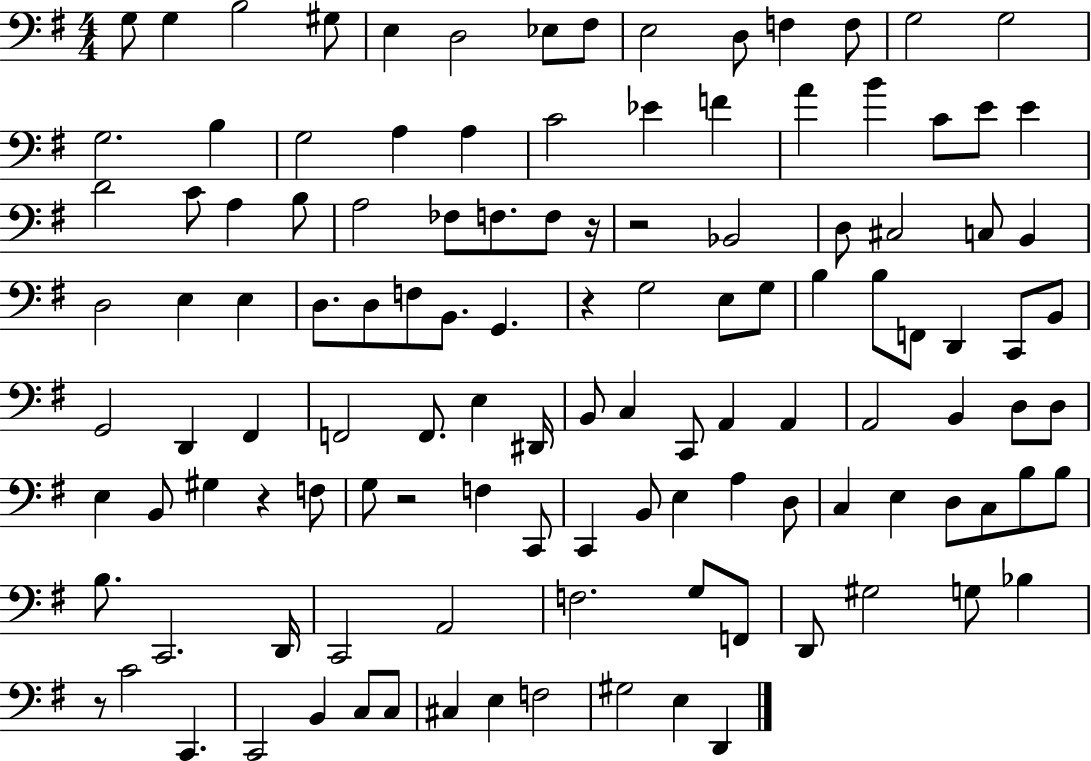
{
  \clef bass
  \numericTimeSignature
  \time 4/4
  \key g \major
  g8 g4 b2 gis8 | e4 d2 ees8 fis8 | e2 d8 f4 f8 | g2 g2 | \break g2. b4 | g2 a4 a4 | c'2 ees'4 f'4 | a'4 b'4 c'8 e'8 e'4 | \break d'2 c'8 a4 b8 | a2 fes8 f8. f8 r16 | r2 bes,2 | d8 cis2 c8 b,4 | \break d2 e4 e4 | d8. d8 f8 b,8. g,4. | r4 g2 e8 g8 | b4 b8 f,8 d,4 c,8 b,8 | \break g,2 d,4 fis,4 | f,2 f,8. e4 dis,16 | b,8 c4 c,8 a,4 a,4 | a,2 b,4 d8 d8 | \break e4 b,8 gis4 r4 f8 | g8 r2 f4 c,8 | c,4 b,8 e4 a4 d8 | c4 e4 d8 c8 b8 b8 | \break b8. c,2. d,16 | c,2 a,2 | f2. g8 f,8 | d,8 gis2 g8 bes4 | \break r8 c'2 c,4. | c,2 b,4 c8 c8 | cis4 e4 f2 | gis2 e4 d,4 | \break \bar "|."
}